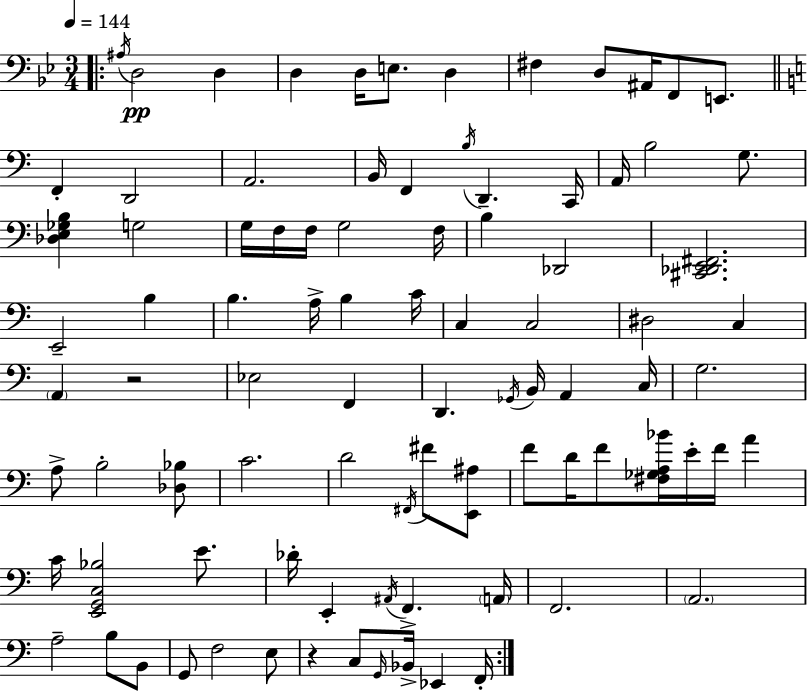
X:1
T:
M:3/4
L:1/8
Q:1/4=144
K:Bb clef=bass
|: {/^A,/2} !pp!D,4 D,2 | D,2 D,/2 =E,3/2 D,2 | ^F,2 D, ^A,,/2 =F,, =E,,3/2 ||
K:C clef=bass
.F,,2 D,,4 | A,,6 | B,,/2 F,,2 {/B,/2} !tenuto!D,,3 C,,/2 | A,,/2 B,4 G,3/2 |
[_D,E,_G,B,]2 =G,4 | G,/2 F,/2 F,/2 G,4 F,/2 | B,2 _D,,4 | [^C,,_D,,E,,^F,,]6 |
!tenuto!E,,4 B,2 | B,3 !accent!A,/2 B,2 C/2 | C,2 C,4 | ^D,4 C,2 |
A,,2 z4 | _E,4 F,,2 | D,,3 {/_G,,/2} B,,/2 A,,2 C,/2 | G,6 |
!accent!A, .B,4 [_D,_B,] | C6 | D4 {/^F,,/2} ^F [E,,^A,] | F D/2 F [^F,_G,A,_B]/2 .E/2 =F/2 A2 |
C/2 [E,,G,,C,_B,]4 E3/2 | ._D/2 .E,,2 {/^A,,/2} !accent!F,,3 =A,,/2 | F,,6 | A,,6 |
!tenuto!A,4 B, B,, | G,, F,4 E, | z2 C, {G,,/2} !accent!_B,,/2 _E,,2 .F,,/2 :|